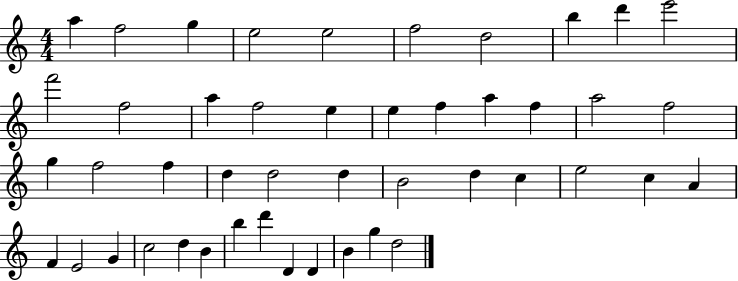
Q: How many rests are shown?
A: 0